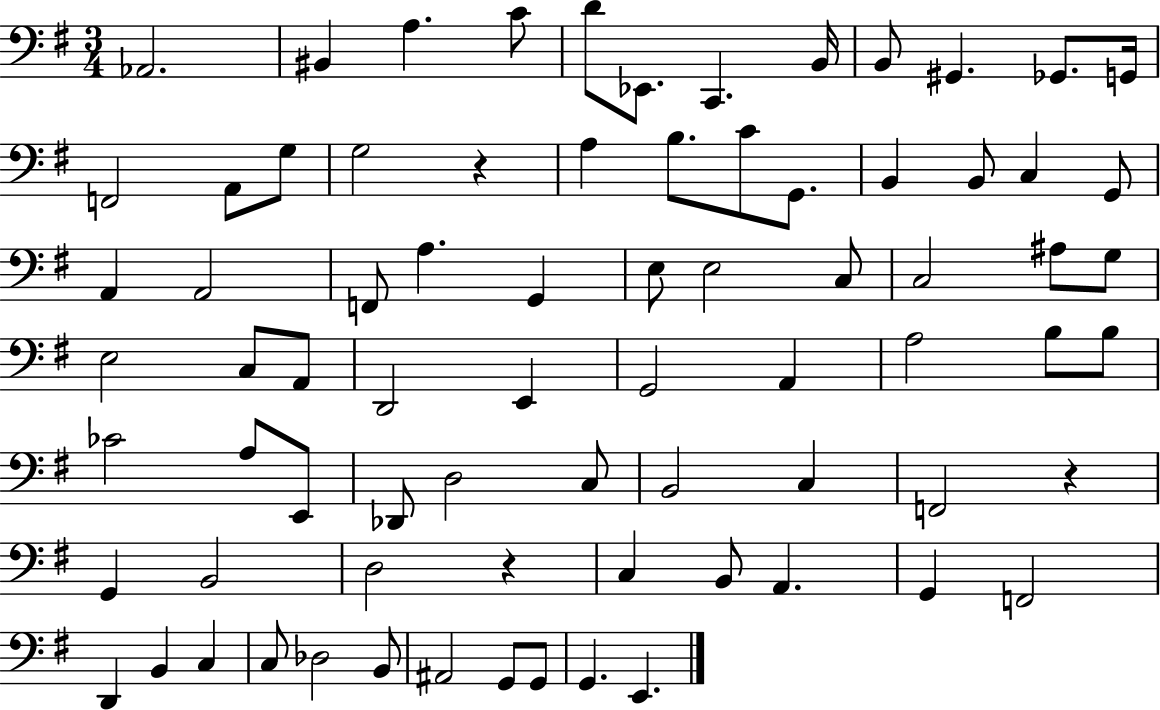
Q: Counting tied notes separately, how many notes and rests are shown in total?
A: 76